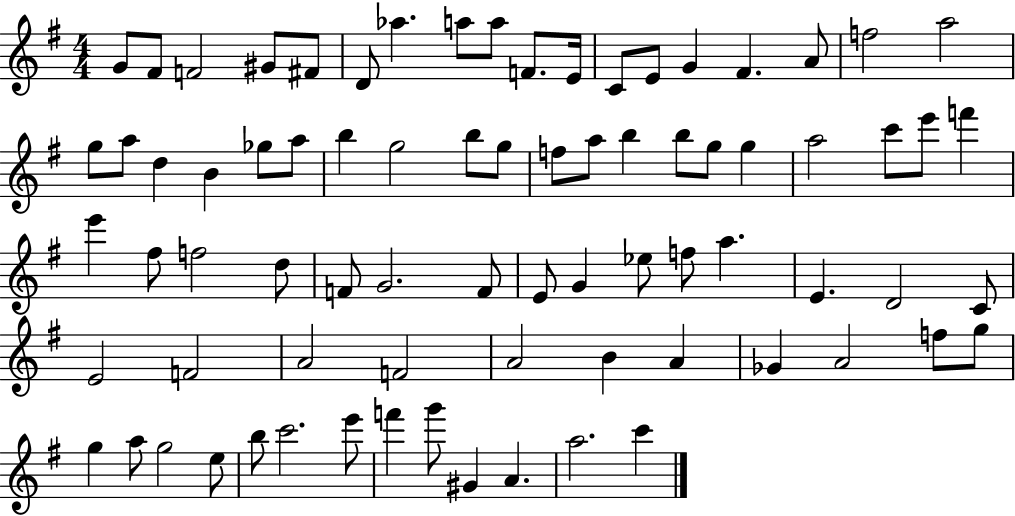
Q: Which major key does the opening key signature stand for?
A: G major